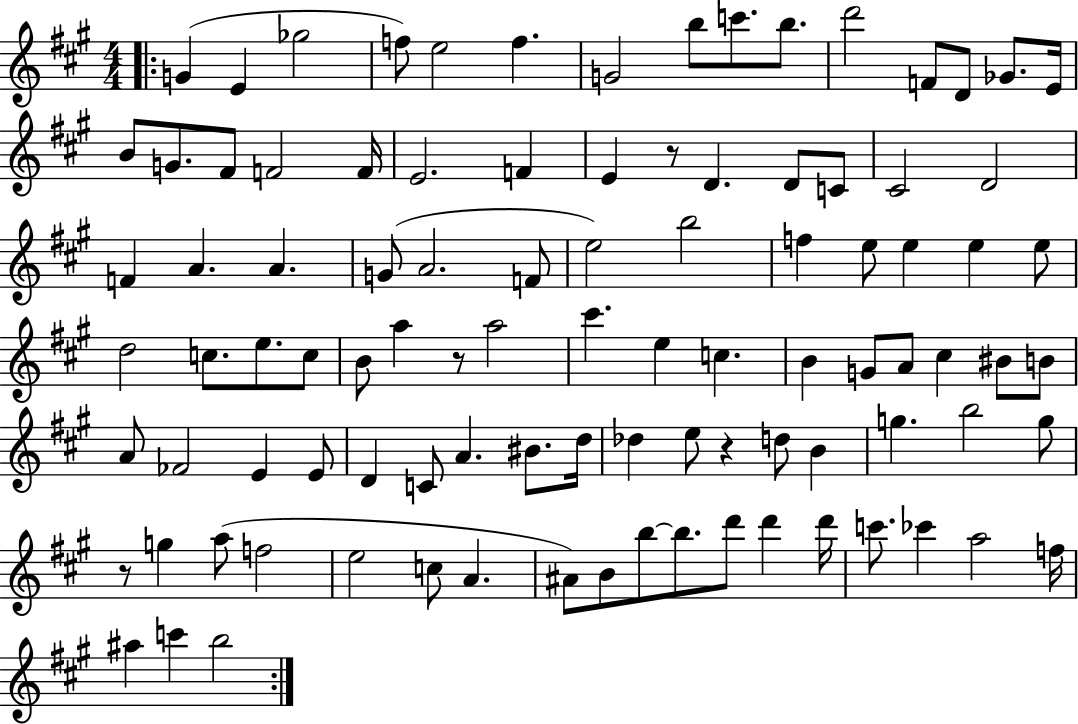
X:1
T:
M:4/4
L:1/8
K:A
|: (=G2 E2 _g4 | =f) e4 =f3 | =G4 b =c'3/2 b3/2 | d'4 =F D _G3/2 E/2 |
B =G3/2 F =F4 =F/2 | E6 =F2 | E2 z D3 D =C | C4 D4 |
=F2 A3 A3 | (=G A6 =F | e4) b4 | =f2 e e2 e2 e |
d4 =c3/2 e3/2 =c | B a2 z a4 | c'3 e2 =c3 | B2 =G A c2 ^B =B |
A _F4 E2 E | D2 =C A3 ^B3/2 d/2 | _d2 e z2 =d B2 | =g3 b4 =g |
z =g2 (a =f4 | e4 =c A3 | ^A) B b- b3/2 d' d'2 d'/2 | =c'3/2 _c'2 a4 =f/2 |
^a2 =c'2 b4 :|